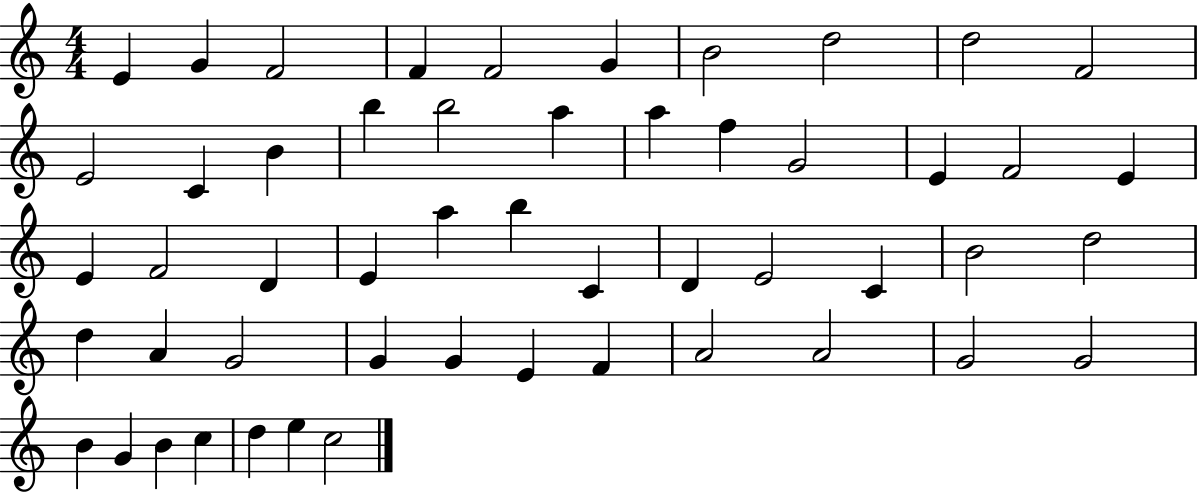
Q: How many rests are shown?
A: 0